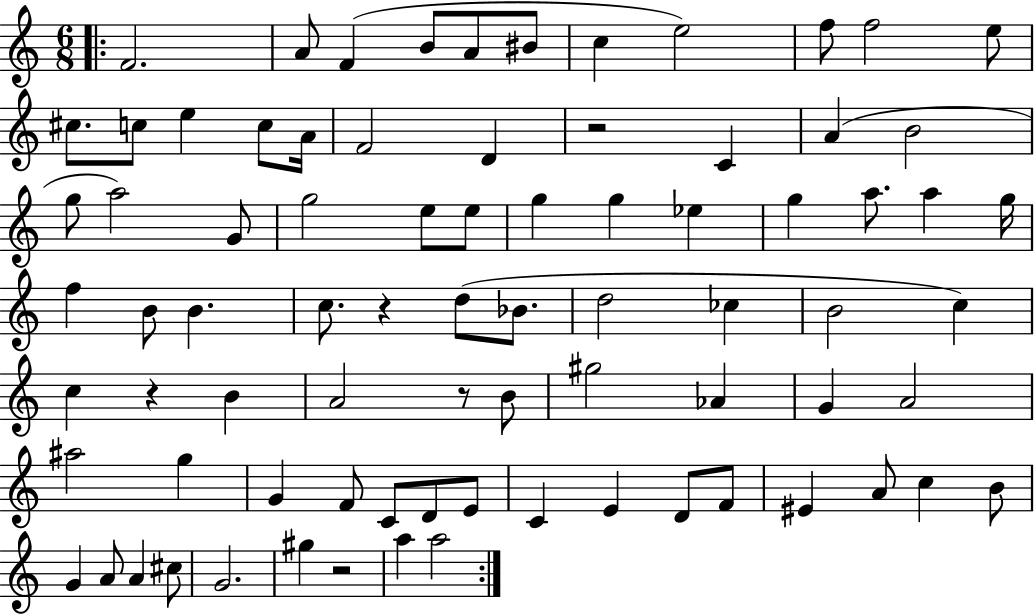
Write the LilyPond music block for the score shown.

{
  \clef treble
  \numericTimeSignature
  \time 6/8
  \key c \major
  \repeat volta 2 { \bar ".|:" f'2. | a'8 f'4( b'8 a'8 bis'8 | c''4 e''2) | f''8 f''2 e''8 | \break cis''8. c''8 e''4 c''8 a'16 | f'2 d'4 | r2 c'4 | a'4( b'2 | \break g''8 a''2) g'8 | g''2 e''8 e''8 | g''4 g''4 ees''4 | g''4 a''8. a''4 g''16 | \break f''4 b'8 b'4. | c''8. r4 d''8( bes'8. | d''2 ces''4 | b'2 c''4) | \break c''4 r4 b'4 | a'2 r8 b'8 | gis''2 aes'4 | g'4 a'2 | \break ais''2 g''4 | g'4 f'8 c'8 d'8 e'8 | c'4 e'4 d'8 f'8 | eis'4 a'8 c''4 b'8 | \break g'4 a'8 a'4 cis''8 | g'2. | gis''4 r2 | a''4 a''2 | \break }
}